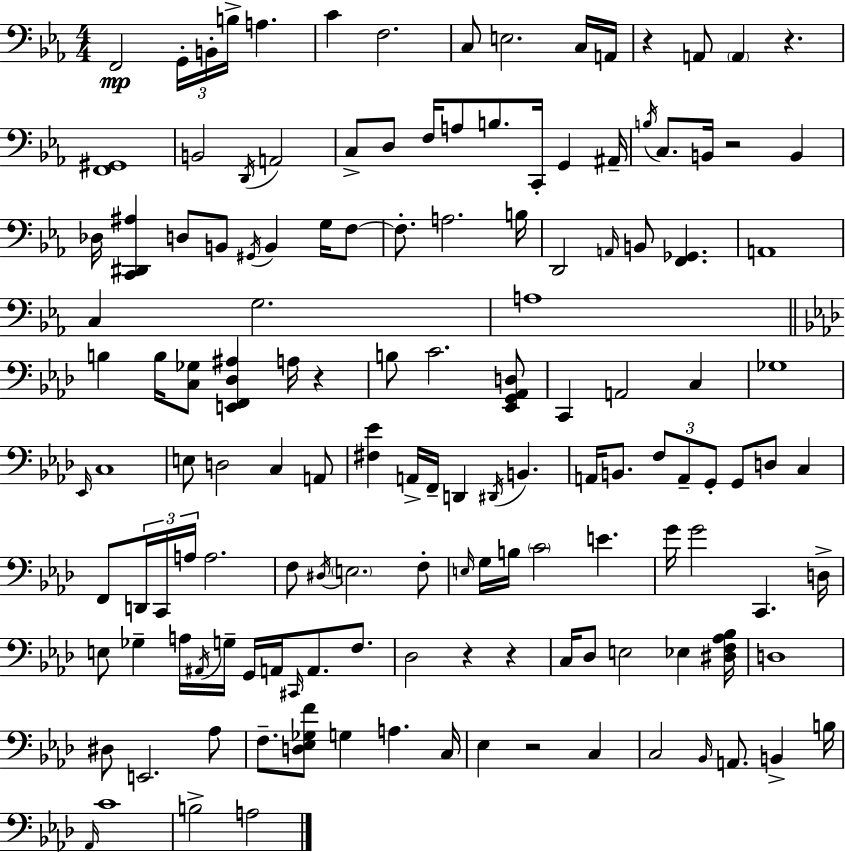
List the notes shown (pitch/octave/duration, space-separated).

F2/h 3(G2/s B2/s B3/s) A3/q. C4/q F3/h. C3/e E3/h. C3/s A2/s R/q A2/e A2/q R/q. [F2,G#2]/w B2/h {D2/s} A2/h C3/e D3/e F3/s A3/e B3/e. C2/s G2/q A#2/s {B3/s} C3/e. B2/s R/h B2/q Db3/s [C2,D#2,A#3]/q D3/e B2/e {G#2/s} B2/q G3/s F3/e F3/e. A3/h. B3/s D2/h {A2/s} B2/e [F2,Gb2]/q. A2/w C3/q G3/h. A3/w B3/q B3/s [C3,Gb3]/e [E2,F2,Db3,A#3]/q A3/s R/q B3/e C4/h. [Eb2,G2,Ab2,D3]/e C2/q A2/h C3/q Gb3/w {Eb2/s} C3/w E3/e D3/h C3/q A2/e [F#3,Eb4]/q A2/s F2/s D2/q {D#2/s} B2/q. A2/s B2/e. 3(F3/e A2/e G2/e) G2/e D3/e C3/q F2/e 3(D2/s C2/s A3/s) A3/h. F3/e {D#3/s} E3/h. F3/e {E3/s} G3/s B3/s C4/h E4/q. G4/s G4/h C2/q. D3/s E3/e Gb3/q A3/s {A#2/s} G3/s G2/s A2/s {C#2/s} A2/e. F3/e. Db3/h R/q R/q C3/s Db3/e E3/h Eb3/q [D#3,F3,Ab3,Bb3]/s D3/w D#3/e E2/h. Ab3/e F3/e. [D3,Eb3,Gb3,F4]/e G3/q A3/q. C3/s Eb3/q R/h C3/q C3/h {Bb2/s} A2/e. B2/q B3/s {Ab2/s} C4/w B3/h A3/h